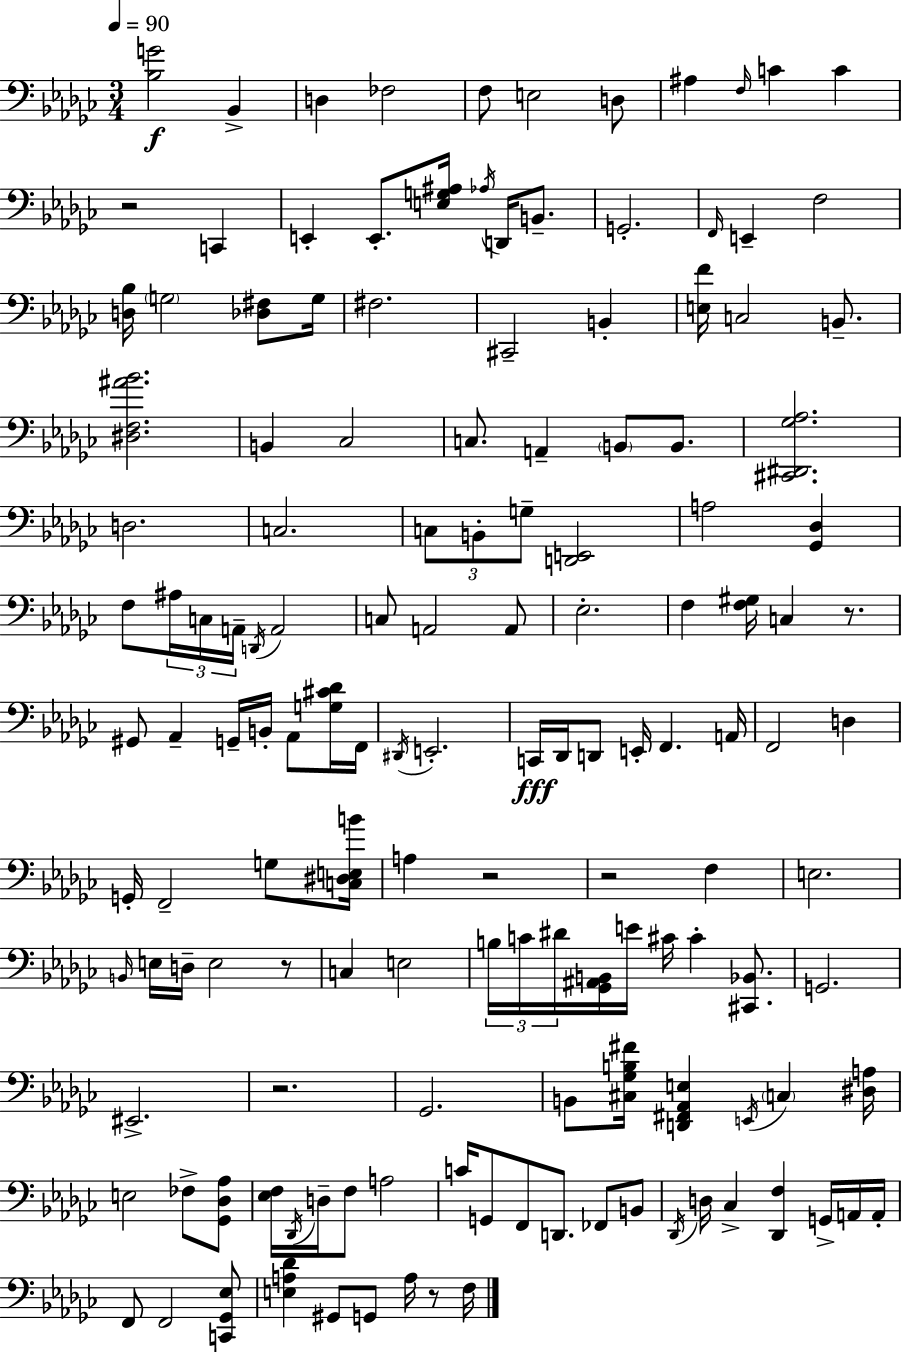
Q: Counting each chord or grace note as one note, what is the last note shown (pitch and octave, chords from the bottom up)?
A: F3